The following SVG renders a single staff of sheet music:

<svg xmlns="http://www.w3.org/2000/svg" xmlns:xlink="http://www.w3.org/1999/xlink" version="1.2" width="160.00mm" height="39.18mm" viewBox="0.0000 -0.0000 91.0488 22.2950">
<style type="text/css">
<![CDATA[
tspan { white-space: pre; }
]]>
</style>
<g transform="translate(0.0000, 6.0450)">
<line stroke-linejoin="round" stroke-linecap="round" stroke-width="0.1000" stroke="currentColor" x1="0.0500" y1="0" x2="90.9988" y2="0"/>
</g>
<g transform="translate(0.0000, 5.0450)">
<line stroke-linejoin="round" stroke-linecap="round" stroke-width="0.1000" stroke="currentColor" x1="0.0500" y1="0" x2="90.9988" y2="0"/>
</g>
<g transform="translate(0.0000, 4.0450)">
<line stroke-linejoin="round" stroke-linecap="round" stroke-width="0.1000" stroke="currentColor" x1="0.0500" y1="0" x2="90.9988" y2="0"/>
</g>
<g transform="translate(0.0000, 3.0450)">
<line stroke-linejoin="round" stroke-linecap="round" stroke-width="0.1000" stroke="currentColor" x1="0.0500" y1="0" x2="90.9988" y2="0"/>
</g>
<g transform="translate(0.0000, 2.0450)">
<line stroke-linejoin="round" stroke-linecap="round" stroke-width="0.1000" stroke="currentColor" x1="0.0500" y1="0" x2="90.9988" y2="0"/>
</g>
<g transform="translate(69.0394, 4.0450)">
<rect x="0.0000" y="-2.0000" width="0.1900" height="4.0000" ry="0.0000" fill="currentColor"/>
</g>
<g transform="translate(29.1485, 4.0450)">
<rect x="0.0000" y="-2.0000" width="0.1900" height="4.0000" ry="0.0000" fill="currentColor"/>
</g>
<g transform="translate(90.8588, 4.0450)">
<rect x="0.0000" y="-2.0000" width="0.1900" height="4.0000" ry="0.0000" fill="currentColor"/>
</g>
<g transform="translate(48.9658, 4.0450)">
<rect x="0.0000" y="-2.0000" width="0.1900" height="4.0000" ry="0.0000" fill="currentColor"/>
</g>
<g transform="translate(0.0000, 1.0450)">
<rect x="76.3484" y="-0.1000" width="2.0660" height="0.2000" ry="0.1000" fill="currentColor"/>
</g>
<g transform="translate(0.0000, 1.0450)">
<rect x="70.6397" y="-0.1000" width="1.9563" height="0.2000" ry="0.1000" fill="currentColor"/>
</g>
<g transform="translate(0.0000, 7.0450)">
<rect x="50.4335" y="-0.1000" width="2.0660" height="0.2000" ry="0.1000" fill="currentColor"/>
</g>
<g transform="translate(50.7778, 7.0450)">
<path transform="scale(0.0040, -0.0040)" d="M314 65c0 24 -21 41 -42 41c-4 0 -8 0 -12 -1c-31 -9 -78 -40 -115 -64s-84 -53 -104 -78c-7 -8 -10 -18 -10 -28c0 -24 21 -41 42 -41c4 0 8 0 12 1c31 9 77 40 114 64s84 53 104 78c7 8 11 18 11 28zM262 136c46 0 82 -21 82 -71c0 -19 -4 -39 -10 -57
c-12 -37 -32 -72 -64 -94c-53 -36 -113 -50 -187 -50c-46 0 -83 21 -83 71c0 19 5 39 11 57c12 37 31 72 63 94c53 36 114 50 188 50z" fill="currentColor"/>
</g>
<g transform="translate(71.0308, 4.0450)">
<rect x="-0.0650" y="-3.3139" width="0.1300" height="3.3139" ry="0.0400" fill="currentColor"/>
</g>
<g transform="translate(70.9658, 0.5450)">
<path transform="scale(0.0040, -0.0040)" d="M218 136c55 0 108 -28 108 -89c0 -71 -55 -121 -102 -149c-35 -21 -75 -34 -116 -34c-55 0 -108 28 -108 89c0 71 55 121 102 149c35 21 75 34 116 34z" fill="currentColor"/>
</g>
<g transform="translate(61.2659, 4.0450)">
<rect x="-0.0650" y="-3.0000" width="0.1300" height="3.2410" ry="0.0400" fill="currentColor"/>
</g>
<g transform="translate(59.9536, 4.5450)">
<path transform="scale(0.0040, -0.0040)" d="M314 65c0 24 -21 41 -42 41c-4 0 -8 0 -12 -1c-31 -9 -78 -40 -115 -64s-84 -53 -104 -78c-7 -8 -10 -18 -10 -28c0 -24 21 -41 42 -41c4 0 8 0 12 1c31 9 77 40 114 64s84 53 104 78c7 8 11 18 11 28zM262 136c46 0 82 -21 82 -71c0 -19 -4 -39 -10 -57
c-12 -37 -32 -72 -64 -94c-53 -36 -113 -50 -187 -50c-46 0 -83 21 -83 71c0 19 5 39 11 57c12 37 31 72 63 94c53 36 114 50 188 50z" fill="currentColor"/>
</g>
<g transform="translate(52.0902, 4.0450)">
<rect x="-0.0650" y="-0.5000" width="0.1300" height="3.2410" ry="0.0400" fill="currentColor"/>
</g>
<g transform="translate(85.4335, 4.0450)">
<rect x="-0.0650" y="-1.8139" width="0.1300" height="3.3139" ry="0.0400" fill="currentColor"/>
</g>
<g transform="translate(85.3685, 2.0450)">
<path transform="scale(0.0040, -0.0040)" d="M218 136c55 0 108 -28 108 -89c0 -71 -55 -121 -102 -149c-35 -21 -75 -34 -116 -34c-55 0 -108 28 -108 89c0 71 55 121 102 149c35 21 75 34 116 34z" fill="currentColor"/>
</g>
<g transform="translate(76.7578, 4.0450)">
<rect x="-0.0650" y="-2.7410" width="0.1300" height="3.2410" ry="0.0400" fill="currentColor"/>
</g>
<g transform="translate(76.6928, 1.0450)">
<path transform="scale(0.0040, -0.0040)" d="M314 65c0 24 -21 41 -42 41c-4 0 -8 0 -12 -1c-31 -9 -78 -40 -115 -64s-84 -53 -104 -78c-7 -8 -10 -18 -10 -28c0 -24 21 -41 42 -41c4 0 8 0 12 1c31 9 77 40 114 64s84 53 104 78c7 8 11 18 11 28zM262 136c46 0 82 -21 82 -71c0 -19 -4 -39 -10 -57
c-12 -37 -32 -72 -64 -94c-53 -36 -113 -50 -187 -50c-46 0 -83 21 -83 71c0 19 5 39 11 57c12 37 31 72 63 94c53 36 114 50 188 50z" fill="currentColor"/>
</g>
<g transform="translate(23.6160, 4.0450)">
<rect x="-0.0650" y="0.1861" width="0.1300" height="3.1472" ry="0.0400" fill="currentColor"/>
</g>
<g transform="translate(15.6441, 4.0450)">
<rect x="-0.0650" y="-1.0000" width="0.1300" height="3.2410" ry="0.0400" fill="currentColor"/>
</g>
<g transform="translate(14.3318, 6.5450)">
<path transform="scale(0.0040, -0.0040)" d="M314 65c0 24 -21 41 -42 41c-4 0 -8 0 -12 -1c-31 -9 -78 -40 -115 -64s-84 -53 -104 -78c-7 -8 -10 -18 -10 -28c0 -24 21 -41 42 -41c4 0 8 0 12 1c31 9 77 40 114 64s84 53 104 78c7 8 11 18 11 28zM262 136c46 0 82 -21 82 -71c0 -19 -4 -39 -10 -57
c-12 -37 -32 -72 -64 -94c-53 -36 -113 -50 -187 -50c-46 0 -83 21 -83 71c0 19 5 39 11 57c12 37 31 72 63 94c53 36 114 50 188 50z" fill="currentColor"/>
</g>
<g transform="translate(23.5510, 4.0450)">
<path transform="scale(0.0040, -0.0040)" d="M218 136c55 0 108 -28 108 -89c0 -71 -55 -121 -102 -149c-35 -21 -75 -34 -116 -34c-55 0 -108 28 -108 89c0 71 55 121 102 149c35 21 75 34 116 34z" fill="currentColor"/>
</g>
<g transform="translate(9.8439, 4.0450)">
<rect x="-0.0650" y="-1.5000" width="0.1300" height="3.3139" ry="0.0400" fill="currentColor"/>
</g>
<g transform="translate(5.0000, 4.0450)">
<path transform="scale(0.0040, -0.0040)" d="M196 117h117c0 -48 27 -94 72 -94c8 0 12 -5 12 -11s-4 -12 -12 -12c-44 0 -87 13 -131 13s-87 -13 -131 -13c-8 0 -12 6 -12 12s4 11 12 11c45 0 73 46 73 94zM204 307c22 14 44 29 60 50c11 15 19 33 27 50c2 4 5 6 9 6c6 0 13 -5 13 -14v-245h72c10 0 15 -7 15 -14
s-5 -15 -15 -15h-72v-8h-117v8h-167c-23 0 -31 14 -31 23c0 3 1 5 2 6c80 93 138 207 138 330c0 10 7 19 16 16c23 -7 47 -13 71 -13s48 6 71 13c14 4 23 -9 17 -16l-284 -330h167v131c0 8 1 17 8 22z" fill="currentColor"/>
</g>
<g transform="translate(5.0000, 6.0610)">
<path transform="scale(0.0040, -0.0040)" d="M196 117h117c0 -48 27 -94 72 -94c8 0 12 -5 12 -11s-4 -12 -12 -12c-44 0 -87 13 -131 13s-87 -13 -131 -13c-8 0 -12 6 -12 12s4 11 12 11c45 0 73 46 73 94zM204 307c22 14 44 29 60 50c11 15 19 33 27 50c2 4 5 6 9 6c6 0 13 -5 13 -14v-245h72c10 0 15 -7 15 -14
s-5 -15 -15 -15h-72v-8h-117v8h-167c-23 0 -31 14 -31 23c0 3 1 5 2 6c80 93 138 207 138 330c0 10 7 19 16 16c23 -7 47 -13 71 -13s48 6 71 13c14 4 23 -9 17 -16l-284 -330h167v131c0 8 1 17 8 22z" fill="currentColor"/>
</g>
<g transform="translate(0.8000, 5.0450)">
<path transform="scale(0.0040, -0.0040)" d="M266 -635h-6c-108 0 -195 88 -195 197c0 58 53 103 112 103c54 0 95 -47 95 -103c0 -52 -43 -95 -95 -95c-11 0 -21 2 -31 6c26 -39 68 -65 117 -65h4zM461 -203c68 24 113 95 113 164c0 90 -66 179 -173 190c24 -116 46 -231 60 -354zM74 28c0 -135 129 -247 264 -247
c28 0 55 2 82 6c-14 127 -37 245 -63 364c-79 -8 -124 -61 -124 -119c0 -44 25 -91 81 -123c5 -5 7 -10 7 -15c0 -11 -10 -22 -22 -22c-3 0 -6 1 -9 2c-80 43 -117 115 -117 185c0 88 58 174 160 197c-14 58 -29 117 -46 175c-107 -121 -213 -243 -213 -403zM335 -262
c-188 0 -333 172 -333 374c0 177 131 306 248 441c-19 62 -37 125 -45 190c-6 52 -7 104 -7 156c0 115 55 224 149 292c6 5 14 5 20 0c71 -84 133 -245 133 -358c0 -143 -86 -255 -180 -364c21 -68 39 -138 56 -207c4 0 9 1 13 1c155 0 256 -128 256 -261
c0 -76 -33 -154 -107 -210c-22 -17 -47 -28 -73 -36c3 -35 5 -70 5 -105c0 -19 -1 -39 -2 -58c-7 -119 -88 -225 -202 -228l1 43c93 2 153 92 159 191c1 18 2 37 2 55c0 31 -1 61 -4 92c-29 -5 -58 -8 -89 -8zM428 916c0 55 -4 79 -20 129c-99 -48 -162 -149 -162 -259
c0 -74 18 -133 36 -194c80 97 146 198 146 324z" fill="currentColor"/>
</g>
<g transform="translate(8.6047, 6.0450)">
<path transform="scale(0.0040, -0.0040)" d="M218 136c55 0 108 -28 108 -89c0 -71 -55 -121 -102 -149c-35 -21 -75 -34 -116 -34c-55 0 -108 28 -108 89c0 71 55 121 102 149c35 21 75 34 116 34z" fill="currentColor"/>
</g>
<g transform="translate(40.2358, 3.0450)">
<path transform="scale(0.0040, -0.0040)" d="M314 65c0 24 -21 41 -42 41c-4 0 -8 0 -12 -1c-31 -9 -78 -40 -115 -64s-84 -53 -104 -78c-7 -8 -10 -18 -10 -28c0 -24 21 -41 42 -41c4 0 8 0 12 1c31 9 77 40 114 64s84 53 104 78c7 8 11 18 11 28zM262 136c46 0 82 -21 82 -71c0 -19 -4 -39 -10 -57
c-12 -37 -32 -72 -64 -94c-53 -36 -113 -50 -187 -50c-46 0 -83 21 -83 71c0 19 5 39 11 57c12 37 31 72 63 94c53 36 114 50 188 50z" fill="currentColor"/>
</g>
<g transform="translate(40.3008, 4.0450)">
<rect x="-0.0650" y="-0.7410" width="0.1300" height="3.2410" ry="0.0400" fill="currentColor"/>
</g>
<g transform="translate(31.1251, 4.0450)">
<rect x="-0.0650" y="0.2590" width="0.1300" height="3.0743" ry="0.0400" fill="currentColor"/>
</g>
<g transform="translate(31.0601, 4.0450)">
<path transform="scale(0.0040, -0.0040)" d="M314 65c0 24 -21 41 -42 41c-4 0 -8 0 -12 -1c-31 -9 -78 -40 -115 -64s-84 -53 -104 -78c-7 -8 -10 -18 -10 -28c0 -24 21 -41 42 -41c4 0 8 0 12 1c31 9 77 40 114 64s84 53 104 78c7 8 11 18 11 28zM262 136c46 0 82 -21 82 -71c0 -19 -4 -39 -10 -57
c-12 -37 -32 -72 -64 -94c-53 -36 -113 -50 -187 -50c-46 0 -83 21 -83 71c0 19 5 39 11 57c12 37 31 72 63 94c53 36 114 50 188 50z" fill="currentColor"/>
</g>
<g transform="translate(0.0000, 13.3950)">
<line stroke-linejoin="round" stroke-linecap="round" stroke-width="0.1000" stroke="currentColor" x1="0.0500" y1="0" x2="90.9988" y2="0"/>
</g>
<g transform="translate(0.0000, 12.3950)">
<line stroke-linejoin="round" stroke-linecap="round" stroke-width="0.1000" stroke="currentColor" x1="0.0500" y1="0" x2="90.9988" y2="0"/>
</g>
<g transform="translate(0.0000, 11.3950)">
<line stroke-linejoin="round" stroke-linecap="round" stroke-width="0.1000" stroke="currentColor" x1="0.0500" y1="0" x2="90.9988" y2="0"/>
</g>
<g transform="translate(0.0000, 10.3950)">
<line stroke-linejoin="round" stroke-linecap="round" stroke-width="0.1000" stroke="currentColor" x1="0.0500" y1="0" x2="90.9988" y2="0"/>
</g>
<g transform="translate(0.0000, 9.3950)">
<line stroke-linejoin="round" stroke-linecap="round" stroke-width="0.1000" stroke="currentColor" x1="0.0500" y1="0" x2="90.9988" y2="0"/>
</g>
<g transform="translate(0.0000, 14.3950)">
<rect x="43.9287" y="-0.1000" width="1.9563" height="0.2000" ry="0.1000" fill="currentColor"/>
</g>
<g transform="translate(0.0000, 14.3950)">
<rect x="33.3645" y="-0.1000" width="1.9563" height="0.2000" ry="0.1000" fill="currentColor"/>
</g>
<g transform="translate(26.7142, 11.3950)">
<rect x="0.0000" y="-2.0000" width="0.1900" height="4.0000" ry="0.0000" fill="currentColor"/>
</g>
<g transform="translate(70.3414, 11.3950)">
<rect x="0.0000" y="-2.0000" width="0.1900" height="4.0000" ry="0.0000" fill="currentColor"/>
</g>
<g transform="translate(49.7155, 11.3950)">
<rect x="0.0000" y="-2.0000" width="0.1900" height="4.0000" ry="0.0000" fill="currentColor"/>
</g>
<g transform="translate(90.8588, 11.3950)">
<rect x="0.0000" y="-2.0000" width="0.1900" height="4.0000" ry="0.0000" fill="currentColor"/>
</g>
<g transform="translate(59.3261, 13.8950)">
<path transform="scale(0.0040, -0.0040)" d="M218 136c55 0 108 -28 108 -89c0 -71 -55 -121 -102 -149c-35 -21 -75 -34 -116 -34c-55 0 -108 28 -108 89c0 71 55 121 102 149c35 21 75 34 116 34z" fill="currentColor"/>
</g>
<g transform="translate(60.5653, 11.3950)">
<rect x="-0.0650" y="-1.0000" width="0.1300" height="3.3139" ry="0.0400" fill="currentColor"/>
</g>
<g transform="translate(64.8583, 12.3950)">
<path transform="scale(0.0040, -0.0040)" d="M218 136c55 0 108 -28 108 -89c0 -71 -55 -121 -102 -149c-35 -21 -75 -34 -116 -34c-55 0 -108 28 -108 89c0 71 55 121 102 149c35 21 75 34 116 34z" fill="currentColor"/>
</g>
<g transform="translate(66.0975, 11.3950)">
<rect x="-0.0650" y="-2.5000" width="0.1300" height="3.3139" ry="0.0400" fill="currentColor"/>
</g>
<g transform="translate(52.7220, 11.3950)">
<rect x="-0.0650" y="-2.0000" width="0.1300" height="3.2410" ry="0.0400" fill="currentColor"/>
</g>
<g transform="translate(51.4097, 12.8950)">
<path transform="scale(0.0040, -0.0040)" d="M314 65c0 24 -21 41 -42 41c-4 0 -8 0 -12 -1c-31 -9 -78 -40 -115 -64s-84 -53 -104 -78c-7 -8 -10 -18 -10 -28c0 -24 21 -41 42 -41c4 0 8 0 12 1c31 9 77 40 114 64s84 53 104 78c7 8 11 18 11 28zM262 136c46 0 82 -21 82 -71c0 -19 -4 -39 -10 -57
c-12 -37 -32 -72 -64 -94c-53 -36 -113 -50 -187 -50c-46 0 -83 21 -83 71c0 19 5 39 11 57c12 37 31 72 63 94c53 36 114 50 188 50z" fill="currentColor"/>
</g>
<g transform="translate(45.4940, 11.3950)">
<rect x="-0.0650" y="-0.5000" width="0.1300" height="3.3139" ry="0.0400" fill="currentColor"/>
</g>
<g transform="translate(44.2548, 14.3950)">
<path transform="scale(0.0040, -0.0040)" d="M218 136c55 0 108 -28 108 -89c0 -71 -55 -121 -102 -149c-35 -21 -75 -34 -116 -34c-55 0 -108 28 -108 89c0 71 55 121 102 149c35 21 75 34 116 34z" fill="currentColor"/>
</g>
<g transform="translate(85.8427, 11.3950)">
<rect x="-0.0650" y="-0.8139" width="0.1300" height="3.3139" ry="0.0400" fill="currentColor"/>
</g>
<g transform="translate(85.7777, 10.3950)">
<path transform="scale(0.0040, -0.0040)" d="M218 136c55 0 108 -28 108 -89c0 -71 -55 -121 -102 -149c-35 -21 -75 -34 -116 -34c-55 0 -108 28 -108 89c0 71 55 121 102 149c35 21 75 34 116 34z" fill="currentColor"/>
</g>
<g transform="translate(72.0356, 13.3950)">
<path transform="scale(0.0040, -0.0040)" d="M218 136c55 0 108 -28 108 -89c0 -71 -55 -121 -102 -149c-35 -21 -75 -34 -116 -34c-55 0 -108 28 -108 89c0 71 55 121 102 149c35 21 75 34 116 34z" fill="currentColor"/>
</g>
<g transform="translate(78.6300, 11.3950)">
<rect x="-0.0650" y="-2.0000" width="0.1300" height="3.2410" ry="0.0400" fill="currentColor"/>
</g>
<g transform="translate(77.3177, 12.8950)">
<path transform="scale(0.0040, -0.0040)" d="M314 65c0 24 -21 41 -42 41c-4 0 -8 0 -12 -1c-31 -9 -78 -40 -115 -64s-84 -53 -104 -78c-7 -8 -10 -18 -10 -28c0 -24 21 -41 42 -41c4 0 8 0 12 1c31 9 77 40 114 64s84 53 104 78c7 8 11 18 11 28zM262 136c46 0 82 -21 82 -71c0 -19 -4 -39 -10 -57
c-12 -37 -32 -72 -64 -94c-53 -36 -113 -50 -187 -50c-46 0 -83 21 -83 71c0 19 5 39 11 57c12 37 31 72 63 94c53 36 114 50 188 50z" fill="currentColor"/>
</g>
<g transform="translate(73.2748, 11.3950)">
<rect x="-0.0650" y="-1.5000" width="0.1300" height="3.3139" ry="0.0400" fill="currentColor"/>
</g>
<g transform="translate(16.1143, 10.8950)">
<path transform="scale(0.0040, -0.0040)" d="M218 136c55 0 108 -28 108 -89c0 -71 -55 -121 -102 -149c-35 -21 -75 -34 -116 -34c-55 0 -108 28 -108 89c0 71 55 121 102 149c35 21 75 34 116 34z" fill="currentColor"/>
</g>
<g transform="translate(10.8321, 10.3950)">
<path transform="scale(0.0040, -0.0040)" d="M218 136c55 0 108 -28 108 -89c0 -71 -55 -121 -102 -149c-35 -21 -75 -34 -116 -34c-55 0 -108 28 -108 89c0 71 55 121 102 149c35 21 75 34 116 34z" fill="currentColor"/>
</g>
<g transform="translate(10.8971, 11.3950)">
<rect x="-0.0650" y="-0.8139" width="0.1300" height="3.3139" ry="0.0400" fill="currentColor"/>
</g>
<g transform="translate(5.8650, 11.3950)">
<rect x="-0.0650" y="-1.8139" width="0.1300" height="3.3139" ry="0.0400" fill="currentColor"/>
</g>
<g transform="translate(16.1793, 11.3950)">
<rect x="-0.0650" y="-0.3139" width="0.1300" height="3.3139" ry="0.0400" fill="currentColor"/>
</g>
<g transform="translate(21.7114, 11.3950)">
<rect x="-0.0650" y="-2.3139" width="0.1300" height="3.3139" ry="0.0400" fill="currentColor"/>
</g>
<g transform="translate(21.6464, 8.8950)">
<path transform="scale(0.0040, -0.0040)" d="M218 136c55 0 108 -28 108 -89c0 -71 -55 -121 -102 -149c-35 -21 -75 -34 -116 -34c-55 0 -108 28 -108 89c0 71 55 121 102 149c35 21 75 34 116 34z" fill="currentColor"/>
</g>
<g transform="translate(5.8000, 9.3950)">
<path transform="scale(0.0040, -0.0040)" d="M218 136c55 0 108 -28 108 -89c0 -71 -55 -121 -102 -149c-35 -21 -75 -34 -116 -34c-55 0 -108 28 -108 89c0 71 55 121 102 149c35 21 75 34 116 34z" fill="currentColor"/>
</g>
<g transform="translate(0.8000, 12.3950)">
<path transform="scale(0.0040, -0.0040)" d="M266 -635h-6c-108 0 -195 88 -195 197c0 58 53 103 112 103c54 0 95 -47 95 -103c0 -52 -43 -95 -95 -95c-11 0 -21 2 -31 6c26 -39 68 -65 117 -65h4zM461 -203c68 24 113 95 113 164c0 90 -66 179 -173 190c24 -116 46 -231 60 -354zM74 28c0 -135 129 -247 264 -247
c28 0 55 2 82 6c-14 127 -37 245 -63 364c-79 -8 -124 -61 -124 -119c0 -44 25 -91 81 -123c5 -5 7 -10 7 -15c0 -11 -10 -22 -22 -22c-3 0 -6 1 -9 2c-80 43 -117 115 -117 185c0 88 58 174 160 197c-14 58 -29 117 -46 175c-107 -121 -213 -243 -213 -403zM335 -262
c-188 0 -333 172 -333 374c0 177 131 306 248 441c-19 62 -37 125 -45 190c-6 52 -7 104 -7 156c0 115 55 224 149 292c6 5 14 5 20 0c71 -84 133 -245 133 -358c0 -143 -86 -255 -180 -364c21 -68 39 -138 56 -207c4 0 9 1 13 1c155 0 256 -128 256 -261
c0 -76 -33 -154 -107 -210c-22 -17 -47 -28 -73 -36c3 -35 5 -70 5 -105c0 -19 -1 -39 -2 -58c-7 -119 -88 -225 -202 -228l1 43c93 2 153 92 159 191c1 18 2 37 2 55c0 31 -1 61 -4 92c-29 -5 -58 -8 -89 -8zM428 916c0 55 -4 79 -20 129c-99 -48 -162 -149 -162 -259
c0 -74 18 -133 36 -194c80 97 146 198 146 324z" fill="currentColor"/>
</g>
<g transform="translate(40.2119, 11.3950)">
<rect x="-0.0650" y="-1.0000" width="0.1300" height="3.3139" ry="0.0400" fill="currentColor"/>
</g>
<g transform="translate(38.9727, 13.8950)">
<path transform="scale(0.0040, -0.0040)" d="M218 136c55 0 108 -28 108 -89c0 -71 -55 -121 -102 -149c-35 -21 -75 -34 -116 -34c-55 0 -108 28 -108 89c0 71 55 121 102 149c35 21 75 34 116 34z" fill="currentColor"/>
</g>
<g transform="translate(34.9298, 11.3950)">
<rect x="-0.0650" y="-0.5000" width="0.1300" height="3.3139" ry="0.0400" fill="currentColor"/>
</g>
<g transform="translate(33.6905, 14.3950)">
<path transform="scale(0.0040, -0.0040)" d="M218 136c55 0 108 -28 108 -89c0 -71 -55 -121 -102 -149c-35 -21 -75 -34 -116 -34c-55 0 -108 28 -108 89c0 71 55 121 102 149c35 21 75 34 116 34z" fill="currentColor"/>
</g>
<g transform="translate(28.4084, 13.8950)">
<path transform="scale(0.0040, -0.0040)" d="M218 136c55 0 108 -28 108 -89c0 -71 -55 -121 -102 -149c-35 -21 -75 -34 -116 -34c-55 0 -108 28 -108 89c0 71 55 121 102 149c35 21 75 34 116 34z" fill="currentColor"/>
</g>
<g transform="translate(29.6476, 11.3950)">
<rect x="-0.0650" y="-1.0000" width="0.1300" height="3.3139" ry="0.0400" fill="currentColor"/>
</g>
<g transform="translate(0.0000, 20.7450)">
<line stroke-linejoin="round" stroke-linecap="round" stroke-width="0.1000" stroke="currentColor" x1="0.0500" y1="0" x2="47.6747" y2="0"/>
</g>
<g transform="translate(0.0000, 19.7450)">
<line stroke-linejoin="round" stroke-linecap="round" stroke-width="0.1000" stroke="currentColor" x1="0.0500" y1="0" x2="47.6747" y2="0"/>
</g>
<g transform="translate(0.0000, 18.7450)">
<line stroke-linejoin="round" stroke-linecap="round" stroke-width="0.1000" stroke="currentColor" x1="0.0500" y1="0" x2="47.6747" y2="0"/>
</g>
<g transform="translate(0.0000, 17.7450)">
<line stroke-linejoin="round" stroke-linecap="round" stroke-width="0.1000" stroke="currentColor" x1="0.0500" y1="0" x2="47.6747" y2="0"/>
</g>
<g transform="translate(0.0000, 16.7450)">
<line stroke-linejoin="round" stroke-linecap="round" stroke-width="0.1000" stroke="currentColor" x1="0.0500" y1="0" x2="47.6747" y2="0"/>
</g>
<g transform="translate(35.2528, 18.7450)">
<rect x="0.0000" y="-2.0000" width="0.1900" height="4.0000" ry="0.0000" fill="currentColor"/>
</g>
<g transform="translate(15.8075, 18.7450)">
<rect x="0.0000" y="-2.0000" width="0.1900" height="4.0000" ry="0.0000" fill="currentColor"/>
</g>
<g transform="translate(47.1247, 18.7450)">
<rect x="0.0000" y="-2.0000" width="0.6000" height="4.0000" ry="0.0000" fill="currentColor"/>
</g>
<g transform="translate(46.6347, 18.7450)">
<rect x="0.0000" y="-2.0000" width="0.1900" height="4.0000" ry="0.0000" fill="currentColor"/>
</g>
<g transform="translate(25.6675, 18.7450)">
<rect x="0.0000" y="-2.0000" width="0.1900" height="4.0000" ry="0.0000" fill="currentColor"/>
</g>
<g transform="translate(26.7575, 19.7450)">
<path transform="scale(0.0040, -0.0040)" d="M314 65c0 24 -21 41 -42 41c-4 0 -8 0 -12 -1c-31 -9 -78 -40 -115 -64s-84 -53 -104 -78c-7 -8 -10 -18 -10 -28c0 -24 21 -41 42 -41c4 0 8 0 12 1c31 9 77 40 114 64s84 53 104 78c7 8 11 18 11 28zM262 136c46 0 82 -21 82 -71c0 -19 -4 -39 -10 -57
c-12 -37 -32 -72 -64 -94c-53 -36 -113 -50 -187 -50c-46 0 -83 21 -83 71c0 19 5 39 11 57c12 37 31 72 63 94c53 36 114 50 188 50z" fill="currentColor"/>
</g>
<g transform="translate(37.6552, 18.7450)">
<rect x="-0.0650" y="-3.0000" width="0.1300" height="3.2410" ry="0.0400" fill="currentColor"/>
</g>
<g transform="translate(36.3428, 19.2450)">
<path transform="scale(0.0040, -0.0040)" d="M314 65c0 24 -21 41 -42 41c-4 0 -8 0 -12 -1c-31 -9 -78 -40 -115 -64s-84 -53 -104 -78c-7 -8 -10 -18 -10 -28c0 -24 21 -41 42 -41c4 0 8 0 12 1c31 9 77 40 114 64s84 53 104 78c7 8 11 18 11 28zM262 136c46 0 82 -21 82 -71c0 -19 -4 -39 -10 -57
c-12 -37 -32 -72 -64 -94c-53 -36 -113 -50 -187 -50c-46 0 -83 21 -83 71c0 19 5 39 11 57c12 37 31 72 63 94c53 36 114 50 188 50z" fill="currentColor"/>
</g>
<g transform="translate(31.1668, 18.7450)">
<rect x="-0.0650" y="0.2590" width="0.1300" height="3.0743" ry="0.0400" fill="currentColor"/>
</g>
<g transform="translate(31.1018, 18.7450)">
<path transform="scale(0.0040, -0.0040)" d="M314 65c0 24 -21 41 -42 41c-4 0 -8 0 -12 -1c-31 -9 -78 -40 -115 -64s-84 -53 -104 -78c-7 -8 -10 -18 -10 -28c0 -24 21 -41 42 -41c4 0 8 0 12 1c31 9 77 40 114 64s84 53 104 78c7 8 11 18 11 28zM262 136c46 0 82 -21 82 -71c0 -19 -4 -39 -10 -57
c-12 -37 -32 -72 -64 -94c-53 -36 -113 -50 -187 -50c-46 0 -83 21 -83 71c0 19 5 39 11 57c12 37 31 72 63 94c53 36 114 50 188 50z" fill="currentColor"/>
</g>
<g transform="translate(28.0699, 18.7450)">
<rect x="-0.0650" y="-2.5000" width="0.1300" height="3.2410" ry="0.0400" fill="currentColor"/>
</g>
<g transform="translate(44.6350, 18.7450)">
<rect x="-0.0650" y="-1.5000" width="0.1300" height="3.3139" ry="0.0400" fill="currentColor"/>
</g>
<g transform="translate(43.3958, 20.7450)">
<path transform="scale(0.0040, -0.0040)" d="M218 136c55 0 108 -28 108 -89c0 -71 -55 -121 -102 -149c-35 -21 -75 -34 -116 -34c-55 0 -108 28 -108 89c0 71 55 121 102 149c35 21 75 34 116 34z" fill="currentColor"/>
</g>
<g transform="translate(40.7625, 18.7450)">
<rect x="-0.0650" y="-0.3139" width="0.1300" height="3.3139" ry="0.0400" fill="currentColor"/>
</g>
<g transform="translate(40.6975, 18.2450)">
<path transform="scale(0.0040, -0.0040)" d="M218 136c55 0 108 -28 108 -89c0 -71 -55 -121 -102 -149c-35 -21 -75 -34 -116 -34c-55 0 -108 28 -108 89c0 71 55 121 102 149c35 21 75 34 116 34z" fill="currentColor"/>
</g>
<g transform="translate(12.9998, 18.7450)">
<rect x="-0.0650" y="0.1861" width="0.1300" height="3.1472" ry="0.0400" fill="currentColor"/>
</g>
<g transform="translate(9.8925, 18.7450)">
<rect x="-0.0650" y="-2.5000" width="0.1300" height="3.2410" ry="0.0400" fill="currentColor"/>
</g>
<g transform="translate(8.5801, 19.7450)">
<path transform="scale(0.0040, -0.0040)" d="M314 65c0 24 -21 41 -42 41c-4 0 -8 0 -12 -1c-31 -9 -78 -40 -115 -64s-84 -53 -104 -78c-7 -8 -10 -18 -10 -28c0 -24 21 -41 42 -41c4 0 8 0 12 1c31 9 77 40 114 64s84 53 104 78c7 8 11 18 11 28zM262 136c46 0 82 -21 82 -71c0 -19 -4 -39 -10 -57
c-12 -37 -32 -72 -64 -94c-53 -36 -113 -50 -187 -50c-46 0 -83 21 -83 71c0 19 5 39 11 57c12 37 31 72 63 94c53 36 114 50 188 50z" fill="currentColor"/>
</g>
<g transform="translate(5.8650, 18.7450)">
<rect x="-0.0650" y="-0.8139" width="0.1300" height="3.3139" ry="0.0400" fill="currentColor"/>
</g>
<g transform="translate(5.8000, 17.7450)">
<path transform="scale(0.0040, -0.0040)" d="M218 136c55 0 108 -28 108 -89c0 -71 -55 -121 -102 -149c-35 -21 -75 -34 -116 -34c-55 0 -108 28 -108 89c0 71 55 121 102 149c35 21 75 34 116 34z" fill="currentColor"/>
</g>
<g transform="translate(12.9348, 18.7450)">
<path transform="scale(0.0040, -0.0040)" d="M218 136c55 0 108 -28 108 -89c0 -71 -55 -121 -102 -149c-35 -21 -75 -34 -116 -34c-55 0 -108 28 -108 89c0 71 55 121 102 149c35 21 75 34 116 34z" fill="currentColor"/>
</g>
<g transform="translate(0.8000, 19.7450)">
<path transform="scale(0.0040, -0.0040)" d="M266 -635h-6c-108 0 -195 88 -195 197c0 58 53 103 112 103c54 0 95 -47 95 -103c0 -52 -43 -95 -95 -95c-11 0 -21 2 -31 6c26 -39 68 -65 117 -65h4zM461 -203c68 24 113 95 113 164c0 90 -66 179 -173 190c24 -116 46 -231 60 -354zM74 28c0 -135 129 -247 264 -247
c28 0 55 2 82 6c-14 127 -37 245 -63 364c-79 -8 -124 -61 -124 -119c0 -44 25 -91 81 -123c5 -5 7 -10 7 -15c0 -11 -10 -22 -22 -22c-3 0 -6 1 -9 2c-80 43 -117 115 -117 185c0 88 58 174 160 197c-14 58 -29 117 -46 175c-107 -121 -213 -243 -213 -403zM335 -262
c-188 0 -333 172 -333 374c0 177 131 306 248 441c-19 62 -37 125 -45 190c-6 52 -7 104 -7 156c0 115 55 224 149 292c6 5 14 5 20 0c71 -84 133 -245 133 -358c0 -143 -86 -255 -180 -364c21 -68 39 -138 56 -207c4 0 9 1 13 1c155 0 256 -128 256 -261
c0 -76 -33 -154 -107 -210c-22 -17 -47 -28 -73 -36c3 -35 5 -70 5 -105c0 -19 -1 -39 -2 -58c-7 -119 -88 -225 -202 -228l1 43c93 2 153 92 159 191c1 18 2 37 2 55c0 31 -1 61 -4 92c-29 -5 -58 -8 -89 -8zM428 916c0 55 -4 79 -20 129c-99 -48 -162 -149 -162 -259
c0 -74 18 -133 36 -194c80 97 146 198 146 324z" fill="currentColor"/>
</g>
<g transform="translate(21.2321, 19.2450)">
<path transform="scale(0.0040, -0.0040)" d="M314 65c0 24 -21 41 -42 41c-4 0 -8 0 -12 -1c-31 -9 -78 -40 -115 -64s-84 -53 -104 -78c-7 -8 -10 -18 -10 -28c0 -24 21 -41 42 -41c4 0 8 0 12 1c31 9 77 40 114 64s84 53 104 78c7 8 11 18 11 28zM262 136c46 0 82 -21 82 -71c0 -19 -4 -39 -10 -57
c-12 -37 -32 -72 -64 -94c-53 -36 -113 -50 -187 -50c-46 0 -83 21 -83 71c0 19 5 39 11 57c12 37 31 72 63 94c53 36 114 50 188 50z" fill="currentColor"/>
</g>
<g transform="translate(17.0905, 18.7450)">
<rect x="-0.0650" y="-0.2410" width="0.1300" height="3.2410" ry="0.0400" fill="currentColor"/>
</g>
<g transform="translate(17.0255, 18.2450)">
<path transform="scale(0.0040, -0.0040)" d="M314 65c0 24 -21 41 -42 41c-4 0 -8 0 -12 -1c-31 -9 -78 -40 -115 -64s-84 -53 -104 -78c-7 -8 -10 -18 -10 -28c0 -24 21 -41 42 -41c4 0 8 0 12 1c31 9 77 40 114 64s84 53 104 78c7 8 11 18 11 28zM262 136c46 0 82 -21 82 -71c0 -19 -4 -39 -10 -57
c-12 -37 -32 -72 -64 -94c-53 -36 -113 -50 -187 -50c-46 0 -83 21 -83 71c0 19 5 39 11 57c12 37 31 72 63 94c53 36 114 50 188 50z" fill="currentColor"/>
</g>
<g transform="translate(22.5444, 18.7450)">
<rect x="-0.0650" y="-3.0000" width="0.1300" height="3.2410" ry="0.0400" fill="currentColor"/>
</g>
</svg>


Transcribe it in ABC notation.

X:1
T:
M:4/4
L:1/8
K:C
E2 D4 B2 | B4 d4 | C4 A4 | b2 a4 f2 |
f2 d2 c2 g2 | D2 C2 D2 C2 | F4 D2 G2 | E2 F4 d2 |
d2 G4 B2 | c4 A4 | G4 B4 | A4 c2 E2 |]